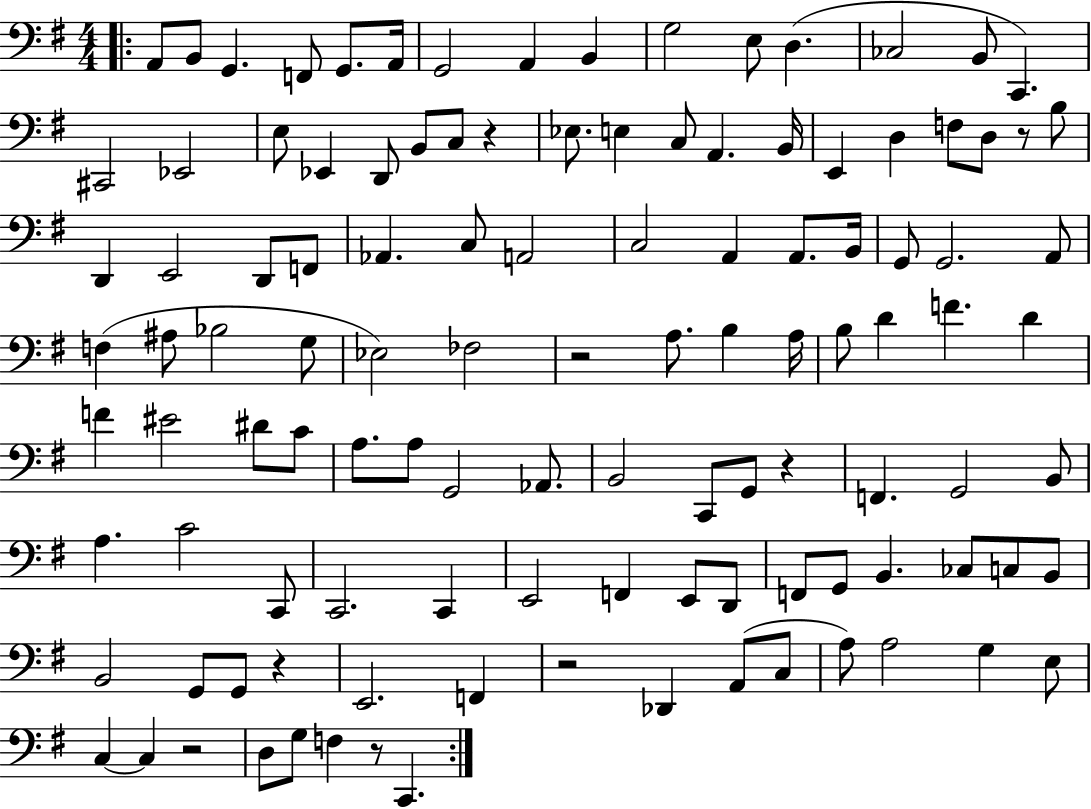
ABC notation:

X:1
T:
M:4/4
L:1/8
K:G clef=bass
|: A,, B,, G,,3 =F,, G,,3/2 A,,/2 | G,,4 A,,2 B,,2 | G,4 E, (D,3 | _C,4 B,, =C,,3) |
^C,,4 _E,,4 | E, _E,,2 D,, B,, C, z2 | _E,3/2 =E,2 C, A,,3 B,,/2 | E,,2 D,2 =F, D, z B, |
D,,2 E,,4 D,, =F,, | _A,,3 C, =A,,4 | C,4 A,,2 A,,3/2 B,,/2 | G,, G,,6 A,, |
(=F,2 ^A, _B,4 G, | _E,4) _F,4 | z4 A,3/2 B,2 A,/2 | B, D2 =F3 D2 |
=F2 ^E4 ^D C | A,3/2 A, G,,4 _A,,3/2 | B,,4 C,, G,, z2 | =F,,3 G,,4 B,, |
A,3 C4 C,, | C,,6 C,,2 | E,,4 =F,,2 E,, D,, | =F,, G,, B,,3 _C, =C, B,, |
B,,4 G,, G,, z2 | E,,6 =F,,2 | z4 _D,,2 (A,, C, | A,) A,4 G,2 E, |
C,2- C,2 z4 | D, G, =F,2 z C,,3 :|